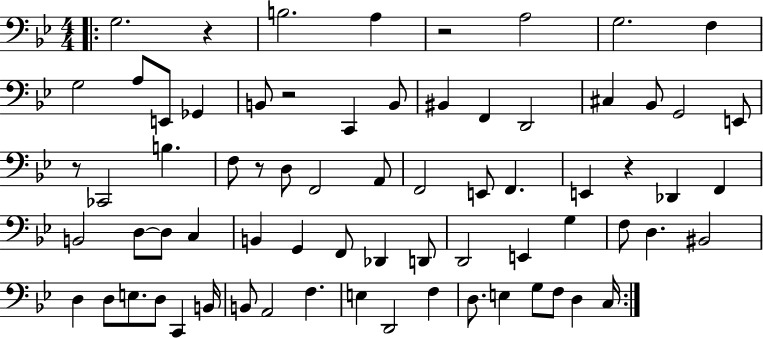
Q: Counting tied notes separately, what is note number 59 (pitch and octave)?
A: F3